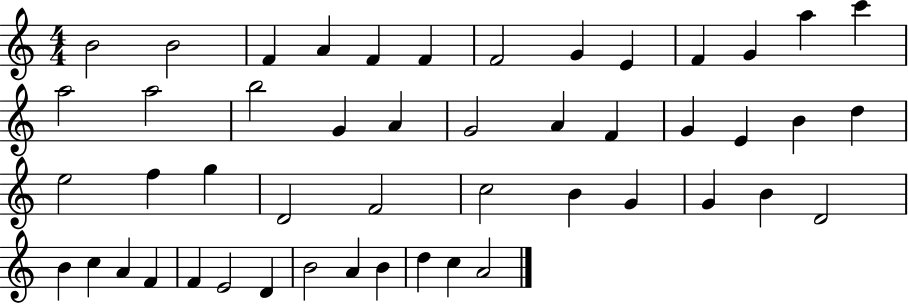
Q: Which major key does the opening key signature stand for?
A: C major